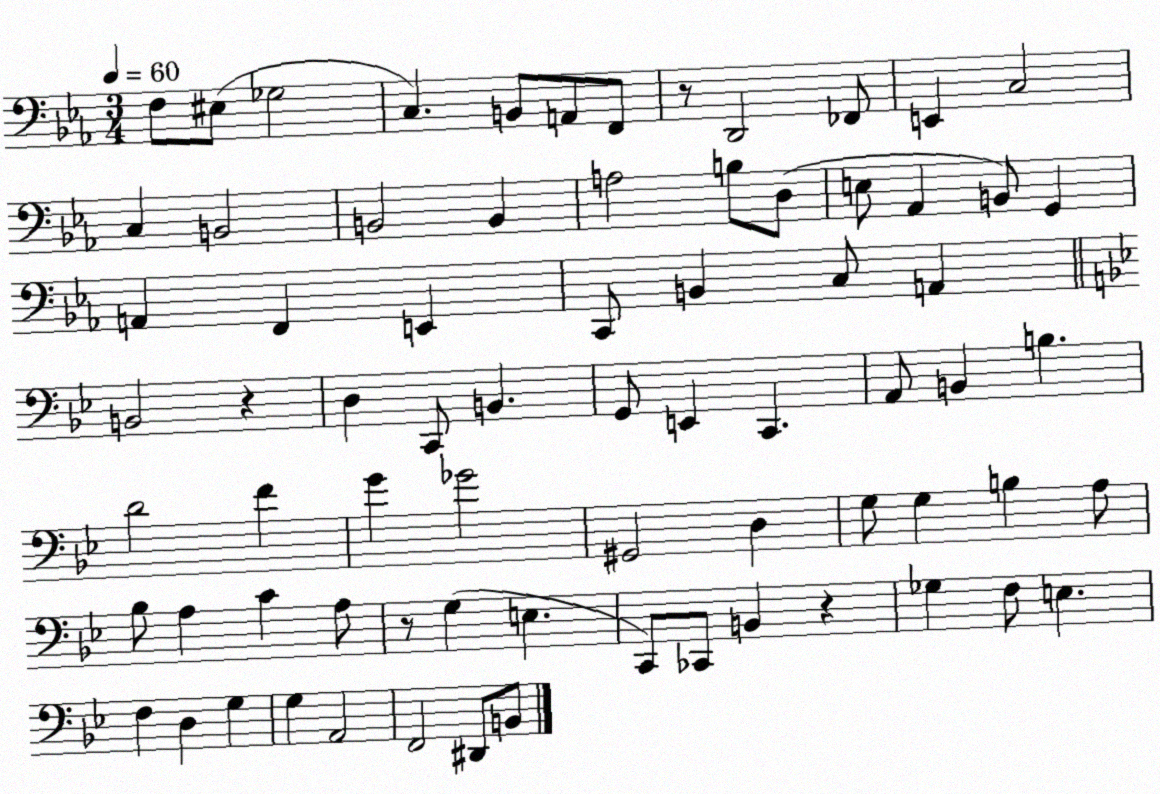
X:1
T:
M:3/4
L:1/8
Q:1/4=60
K:Eb clef=bass
F, (^E, _G,4 | C,3) =B,, =A,, F,, | z D,,4 _F,, | =E,,2 C,4 |
C,2 =B,,4 | =B,,4 =B,,2 | =A,4 =B, (D, | =E, A,,2 =B,,) G,,2 |
=A,,2 F,,2 =E,,2 | C,, =B,,2 C, =A,,2 ||
K:Bb clef=bass
=B,,4 z2 | D,2 C,, =B,,3 | G,, =E,,2 C,,3 | A,, =B,,2 =B,3 |
D4 F2 | G2 _G4 | ^G,,4 D,2 | G, G,2 =B,2 A, |
B, A,2 C2 A, | z (G,2 =E,3 | C,,) _C,, =B,,2 z2 | _G,2 F, =E,3 |
F,2 D,2 G,2 | G,2 A,,4 | F,,4 ^D,, =B,, |]